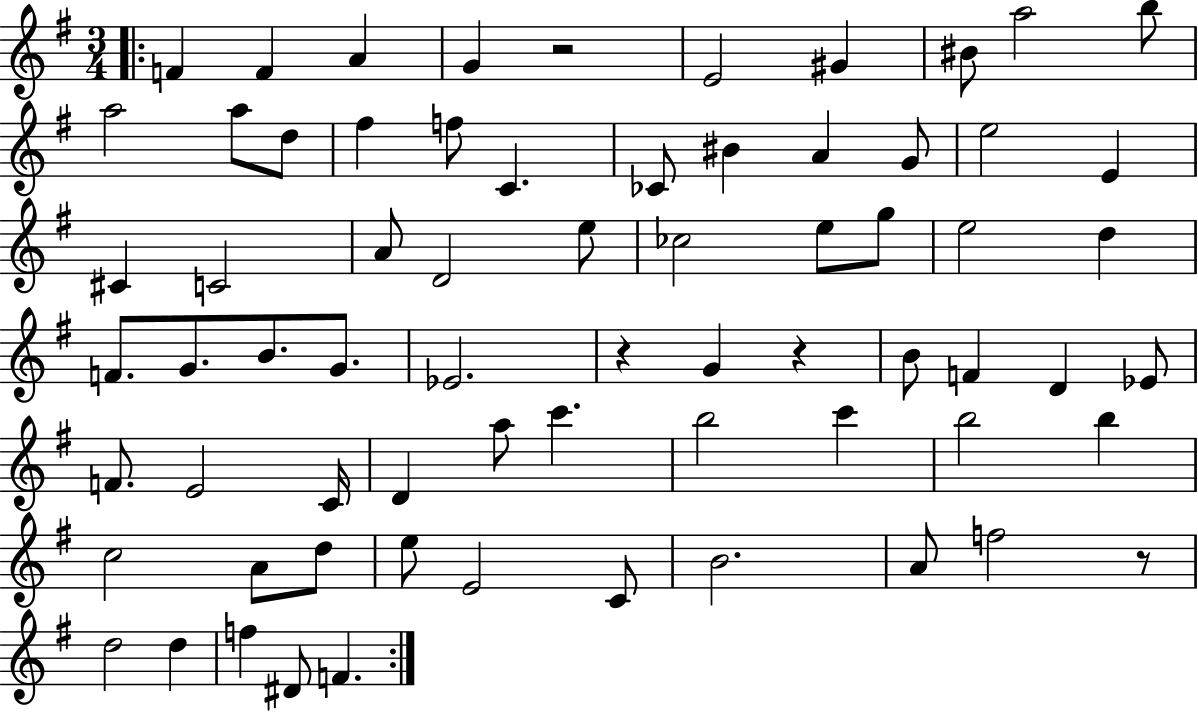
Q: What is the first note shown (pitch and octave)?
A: F4